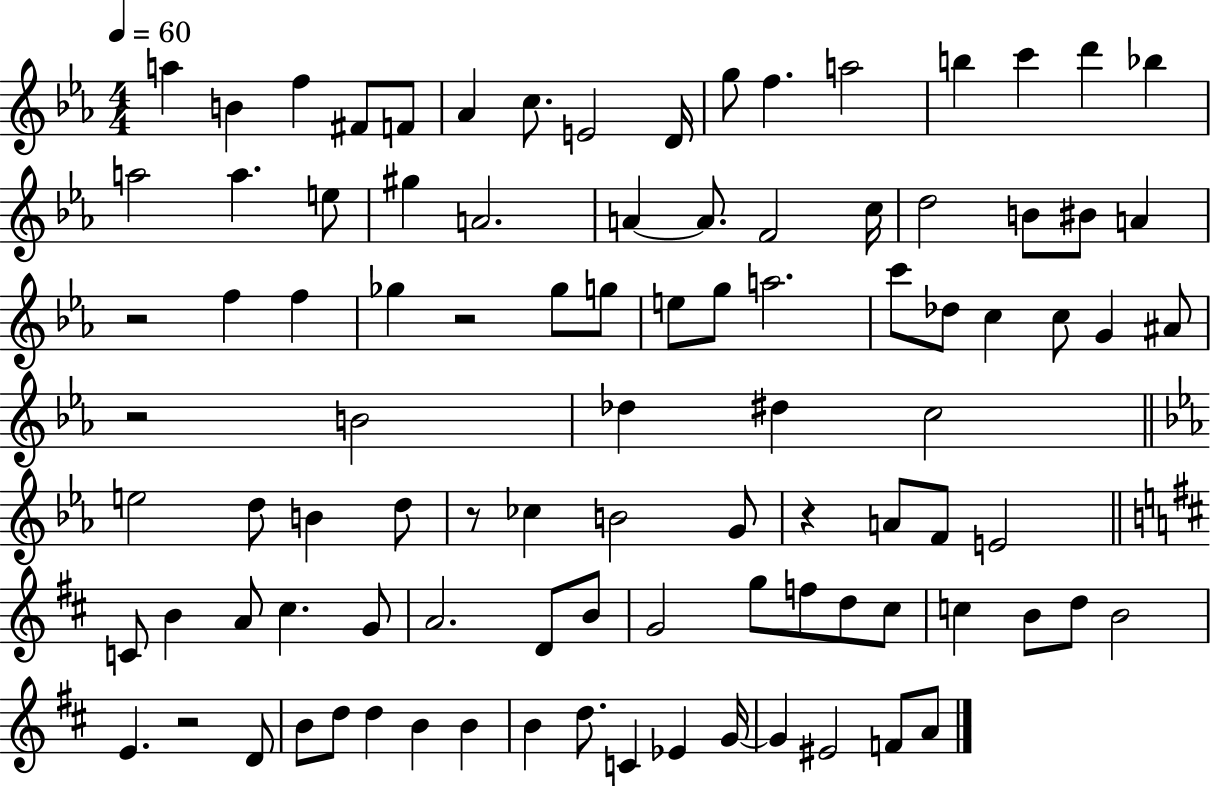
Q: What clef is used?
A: treble